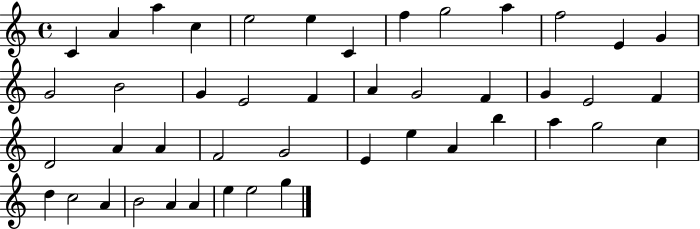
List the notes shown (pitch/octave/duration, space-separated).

C4/q A4/q A5/q C5/q E5/h E5/q C4/q F5/q G5/h A5/q F5/h E4/q G4/q G4/h B4/h G4/q E4/h F4/q A4/q G4/h F4/q G4/q E4/h F4/q D4/h A4/q A4/q F4/h G4/h E4/q E5/q A4/q B5/q A5/q G5/h C5/q D5/q C5/h A4/q B4/h A4/q A4/q E5/q E5/h G5/q